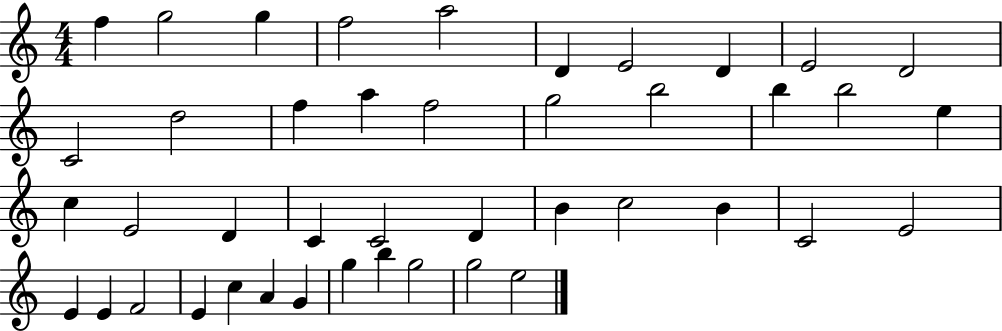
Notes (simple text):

F5/q G5/h G5/q F5/h A5/h D4/q E4/h D4/q E4/h D4/h C4/h D5/h F5/q A5/q F5/h G5/h B5/h B5/q B5/h E5/q C5/q E4/h D4/q C4/q C4/h D4/q B4/q C5/h B4/q C4/h E4/h E4/q E4/q F4/h E4/q C5/q A4/q G4/q G5/q B5/q G5/h G5/h E5/h